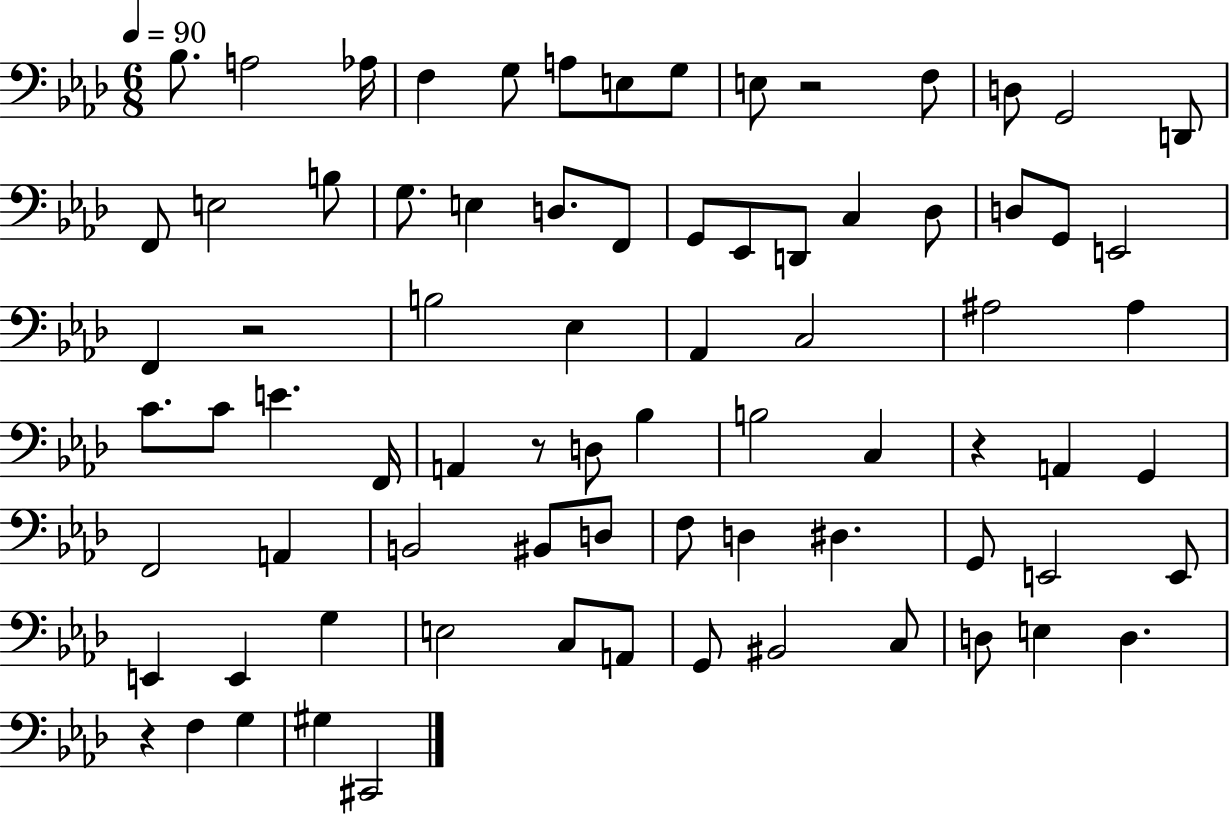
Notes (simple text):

Bb3/e. A3/h Ab3/s F3/q G3/e A3/e E3/e G3/e E3/e R/h F3/e D3/e G2/h D2/e F2/e E3/h B3/e G3/e. E3/q D3/e. F2/e G2/e Eb2/e D2/e C3/q Db3/e D3/e G2/e E2/h F2/q R/h B3/h Eb3/q Ab2/q C3/h A#3/h A#3/q C4/e. C4/e E4/q. F2/s A2/q R/e D3/e Bb3/q B3/h C3/q R/q A2/q G2/q F2/h A2/q B2/h B#2/e D3/e F3/e D3/q D#3/q. G2/e E2/h E2/e E2/q E2/q G3/q E3/h C3/e A2/e G2/e B#2/h C3/e D3/e E3/q D3/q. R/q F3/q G3/q G#3/q C#2/h